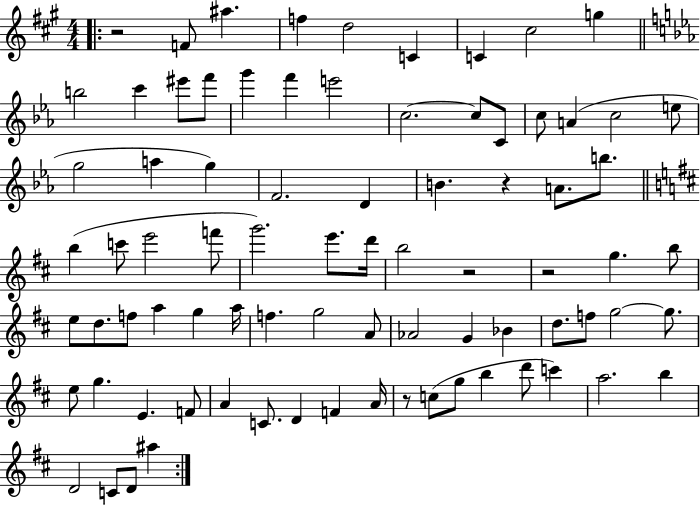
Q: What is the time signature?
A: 4/4